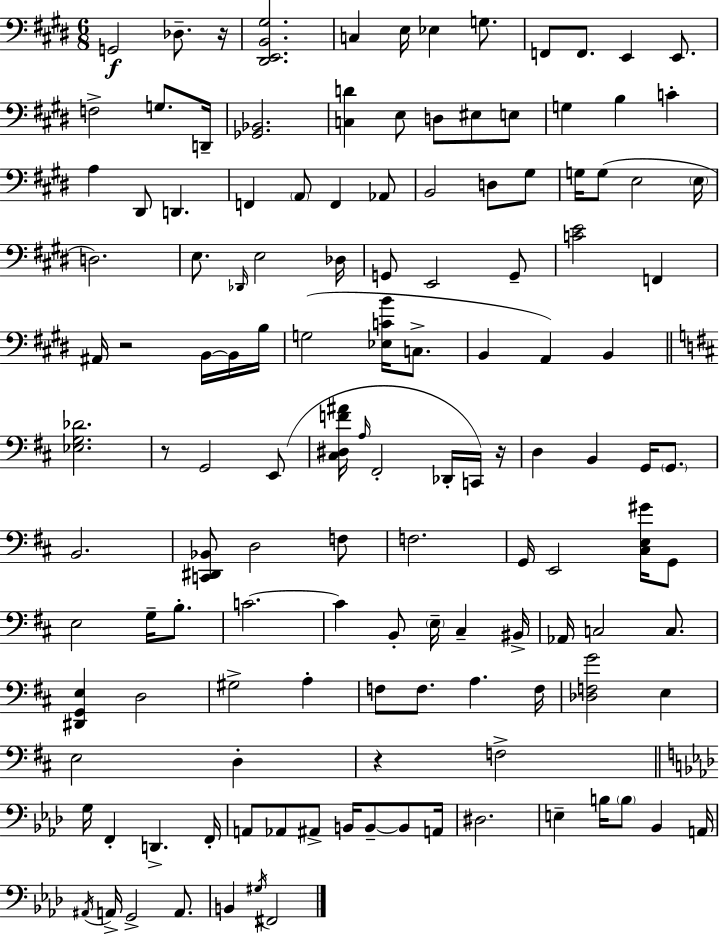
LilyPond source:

{
  \clef bass
  \numericTimeSignature
  \time 6/8
  \key e \major
  g,2\f des8.-- r16 | <dis, e, b, gis>2. | c4 e16 ees4 g8. | f,8 f,8. e,4 e,8. | \break f2-> g8. d,16-- | <ges, bes,>2. | <c d'>4 e8 d8 eis8 e8 | g4 b4 c'4-. | \break a4 dis,8 d,4. | f,4 \parenthesize a,8 f,4 aes,8 | b,2 d8 gis8 | g16 g8( e2 \parenthesize e16 | \break d2.) | e8. \grace { des,16 } e2 des16 | g,8 e,2 g,8-- | <c' e'>2 f,4 | \break ais,16 r2 b,16~ b,16 b16 | g2( <ees c' b'>16 c8.-> | b,4 a,4) b,4 | \bar "||" \break \key d \major <ees g des'>2. | r8 g,2 e,8( | <cis dis f' ais'>16 \grace { a16 } fis,2-. des,16-. c,16) r16 | d4 b,4 g,16 \parenthesize g,8. | \break b,2. | <c, dis, bes,>8 d2 f8 | f2. | g,16 e,2 <cis e gis'>16 g,8 | \break e2 g16-- b8.-. | c'2.~ | c'4 b,8-. \parenthesize e16-- cis4-- bis,16-> | aes,16 c2 c8. | \break <dis, g, e>4 d2 | gis2-> a4-. | f8 f8. a4. f16 | <des f g'>2 e4 | \break e2 d4-. | r4 f2-> | \bar "||" \break \key aes \major g16 f,4-. d,4.-> f,16-. | a,8 aes,8 ais,8-> b,16 b,8--~ b,8 a,16 | dis2. | e4-- b16 \parenthesize b8 bes,4 a,16 | \break \acciaccatura { ais,16 } a,16-> g,2-> a,8. | b,4 \acciaccatura { gis16 } fis,2 | \bar "|."
}